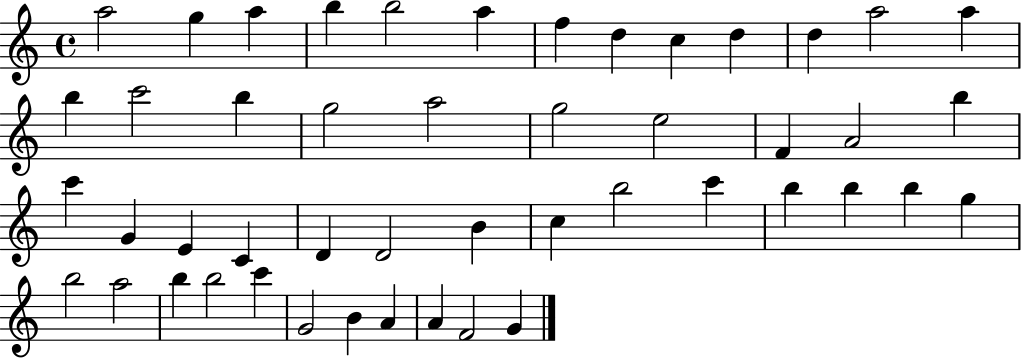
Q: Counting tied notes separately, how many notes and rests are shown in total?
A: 48